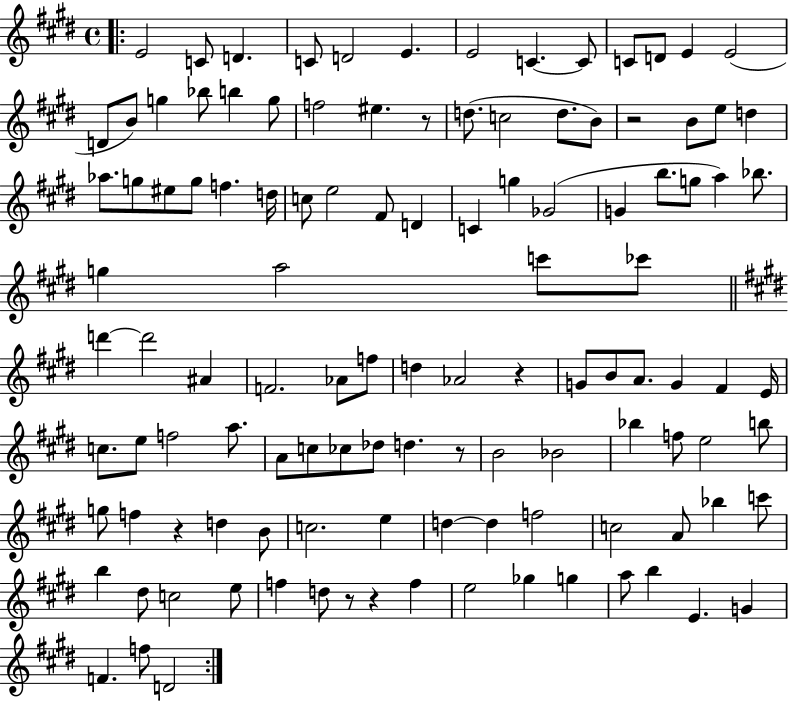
{
  \clef treble
  \time 4/4
  \defaultTimeSignature
  \key e \major
  \repeat volta 2 { \bar ".|:" e'2 c'8 d'4. | c'8 d'2 e'4. | e'2 c'4.~ c'8 | c'8 d'8 e'4 e'2( | \break d'8 b'8) g''4 bes''8 b''4 g''8 | f''2 eis''4. r8 | d''8.( c''2 d''8. b'8) | r2 b'8 e''8 d''4 | \break aes''8. g''8 eis''8 g''8 f''4. d''16 | c''8 e''2 fis'8 d'4 | c'4 g''4 ges'2( | g'4 b''8. g''8 a''4) bes''8. | \break g''4 a''2 c'''8 ces'''8 | \bar "||" \break \key e \major d'''4~ d'''2 ais'4 | f'2. aes'8 f''8 | d''4 aes'2 r4 | g'8 b'8 a'8. g'4 fis'4 e'16 | \break c''8. e''8 f''2 a''8. | a'8 c''8 ces''8 des''8 d''4. r8 | b'2 bes'2 | bes''4 f''8 e''2 b''8 | \break g''8 f''4 r4 d''4 b'8 | c''2. e''4 | d''4~ d''4 f''2 | c''2 a'8 bes''4 c'''8 | \break b''4 dis''8 c''2 e''8 | f''4 d''8 r8 r4 f''4 | e''2 ges''4 g''4 | a''8 b''4 e'4. g'4 | \break f'4. f''8 d'2 | }
}